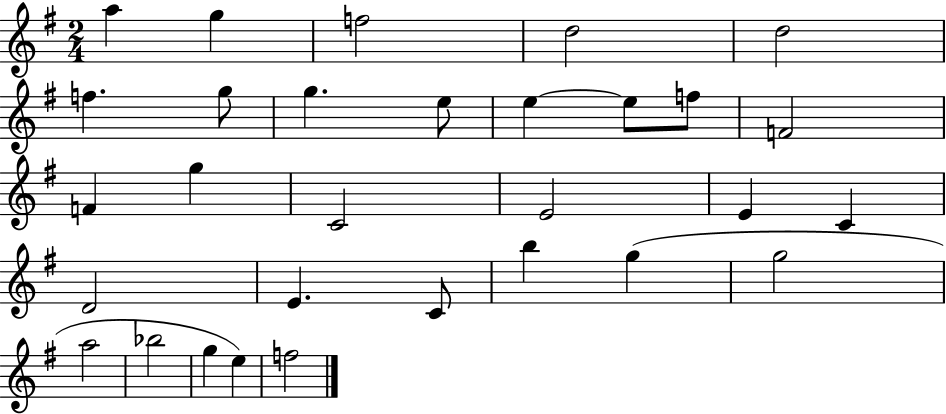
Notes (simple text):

A5/q G5/q F5/h D5/h D5/h F5/q. G5/e G5/q. E5/e E5/q E5/e F5/e F4/h F4/q G5/q C4/h E4/h E4/q C4/q D4/h E4/q. C4/e B5/q G5/q G5/h A5/h Bb5/h G5/q E5/q F5/h